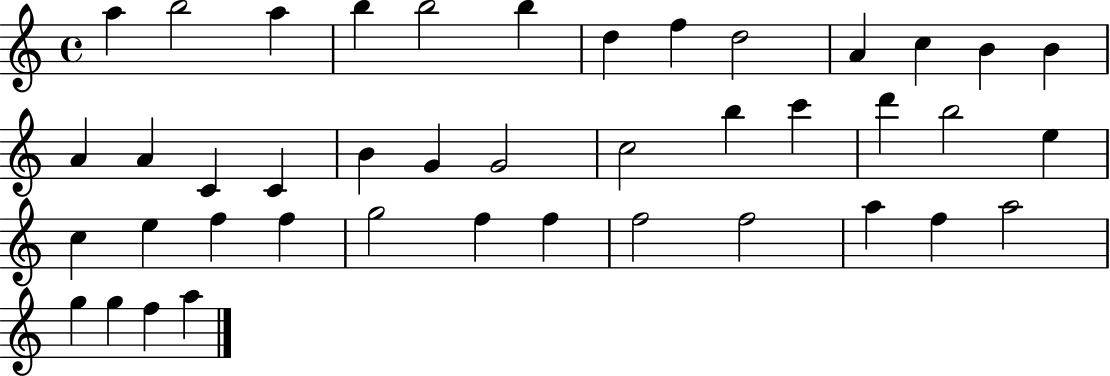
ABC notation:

X:1
T:
M:C
L:1/8
K:C
a2 b4 a2 | b2 b4 b2 | d2 f2 d4 | A2 c2 B2 B2 |
A2 A2 C2 C2 | B2 G2 G4 | c4 b2 c'2 | d'2 b4 e2 |
c2 e2 f2 f2 | g4 f2 f2 | f4 f4 | a2 f2 a4 |
g2 g2 f2 a2 |]